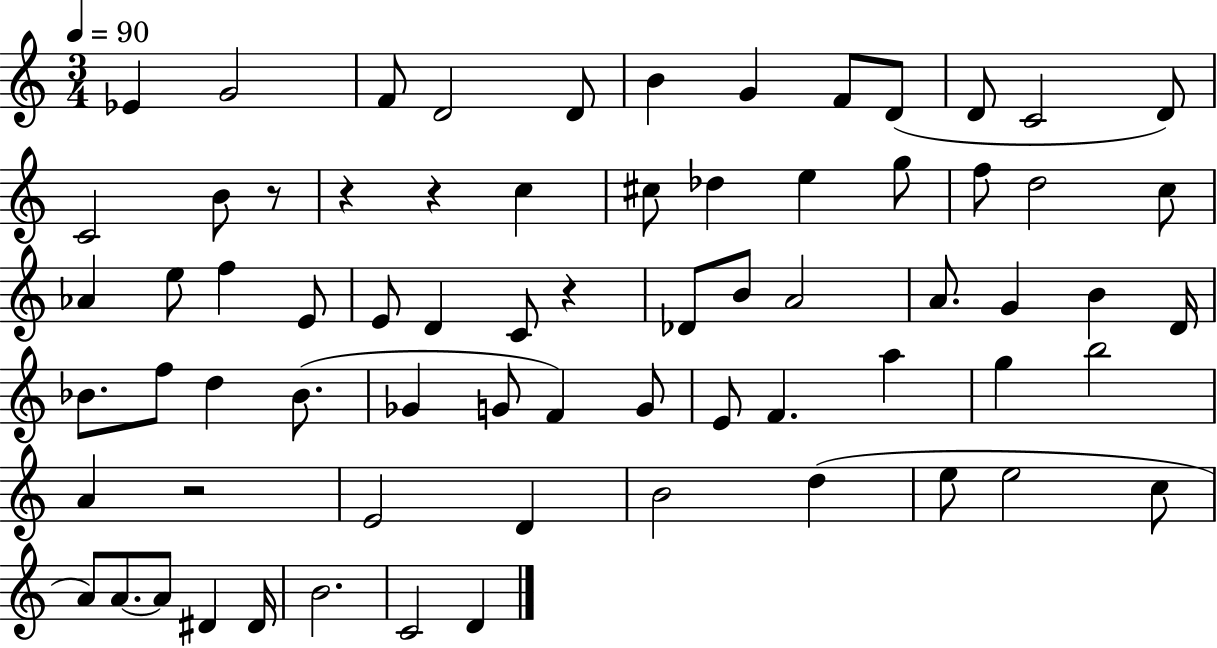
X:1
T:
M:3/4
L:1/8
Q:1/4=90
K:C
_E2 G4 | F D4 D | B2 G2 F (D | D C4 D) |
C4 B z | z2 z2 c2 | ^c _d2 e2 g | f d4 c |
_A2 e f2 E | E D2 C z2 | _D B A4 | A3/2 G2 B2 D/2 |
_B3/2 f d2 (_B3/2 | _G2 =G F2) =G | E F3 a2 | g2 b4 |
A2 z4 | E4 D2 | B4 (d2 | e e4 c |
A) A3/2- A ^D2 ^D/2 | B6 | C4 D2 |]